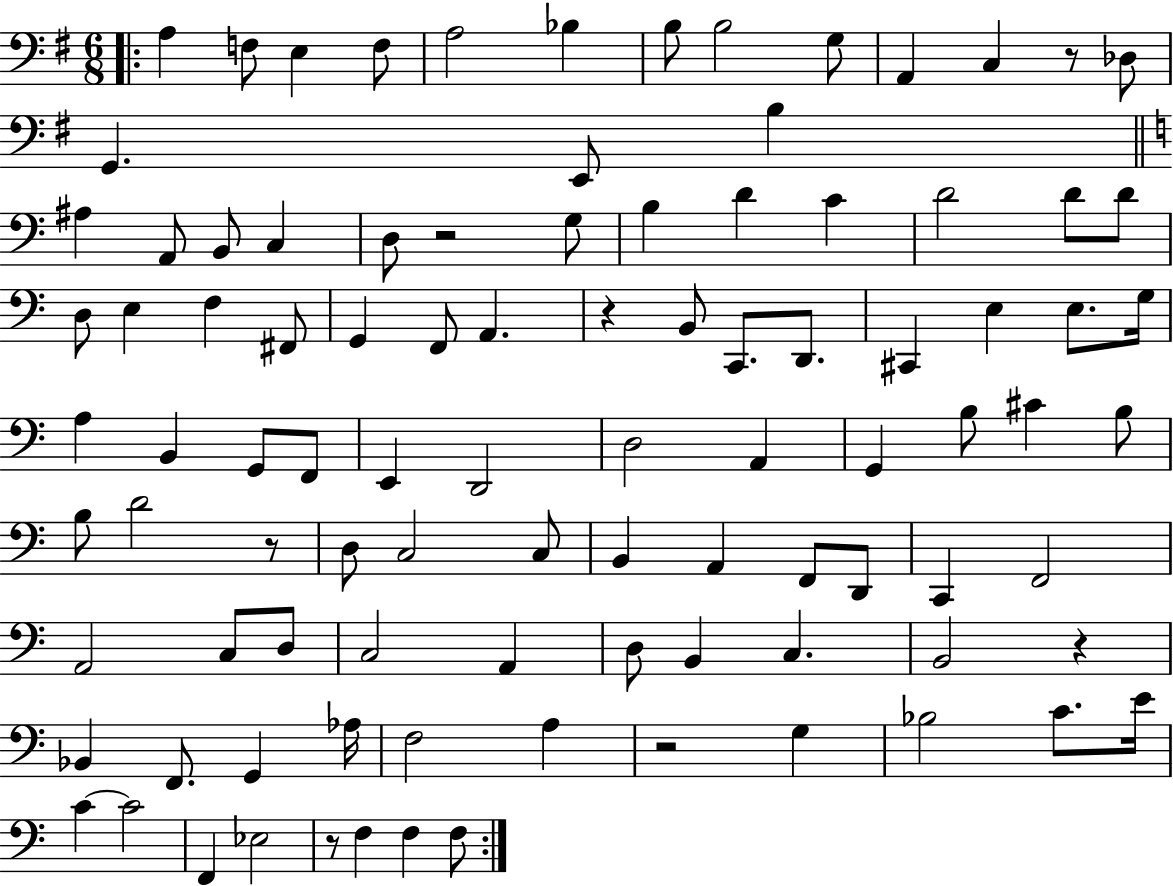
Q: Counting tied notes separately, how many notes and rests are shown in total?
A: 97